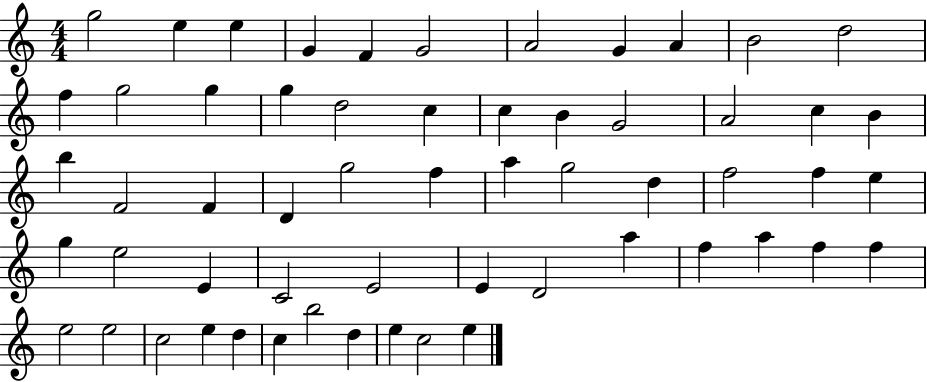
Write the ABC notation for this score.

X:1
T:
M:4/4
L:1/8
K:C
g4 e2 e2 | G2 F2 G4 | A4 G2 A2 | B4 d4 |
f2 g4 g2 | g2 d4 c2 | c2 B2 G4 | A4 c2 B2 |
b2 F4 F2 | D2 g4 f2 | a2 g4 d2 | f4 f2 e2 |
g2 e4 E2 | C4 E4 | E2 D4 a2 | f2 a2 f2 f2 |
e4 e4 | c4 e2 d2 | c2 b4 d2 | e2 c4 e2 |]